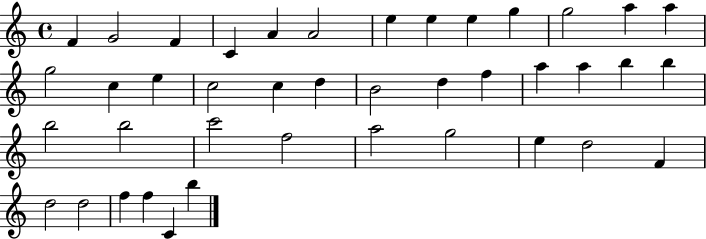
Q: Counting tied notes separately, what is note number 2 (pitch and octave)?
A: G4